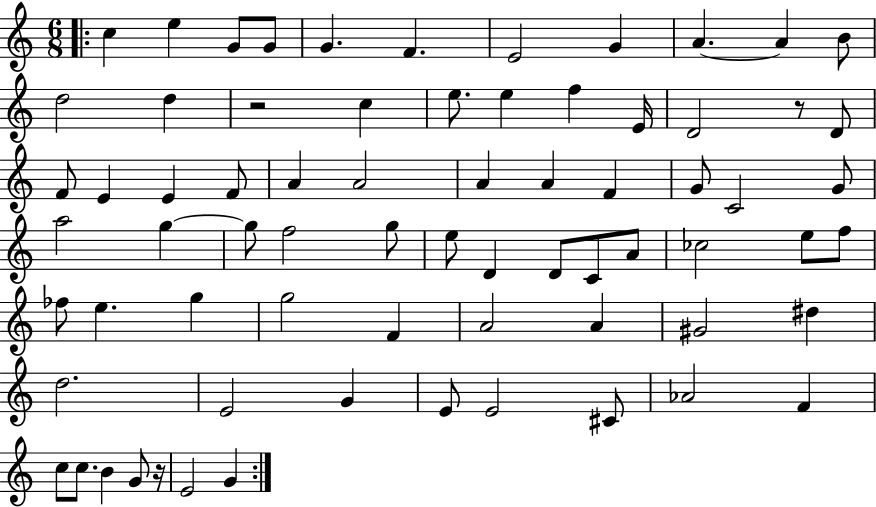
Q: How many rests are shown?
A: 3